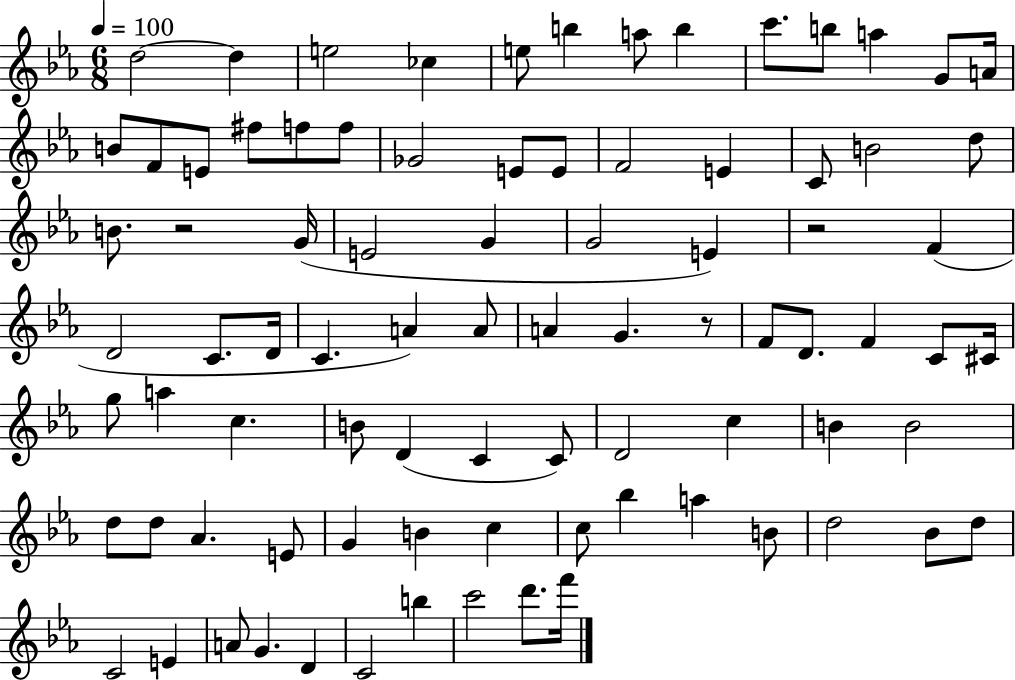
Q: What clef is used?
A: treble